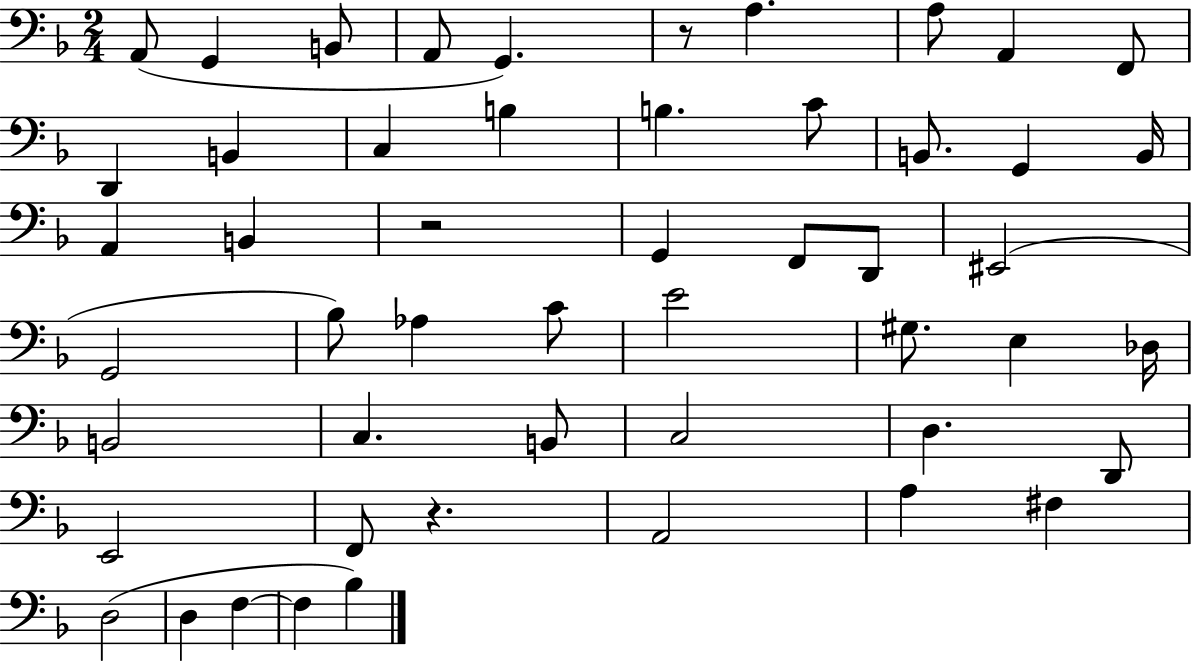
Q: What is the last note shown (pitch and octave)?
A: Bb3